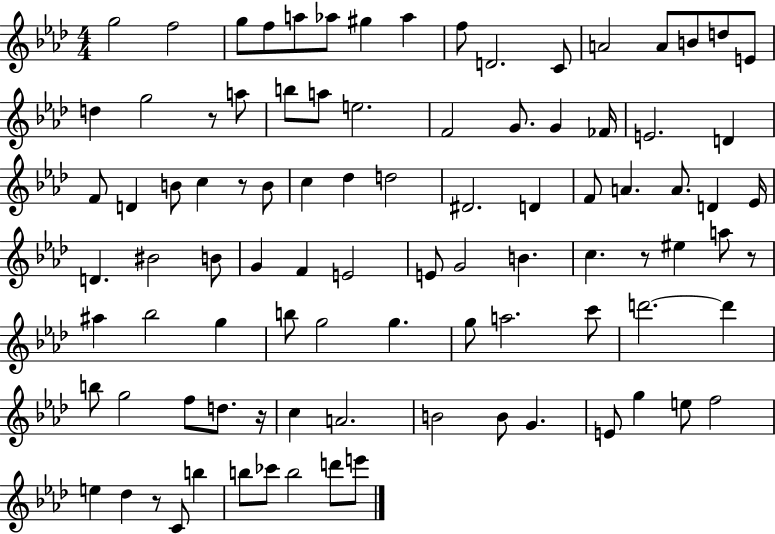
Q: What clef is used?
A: treble